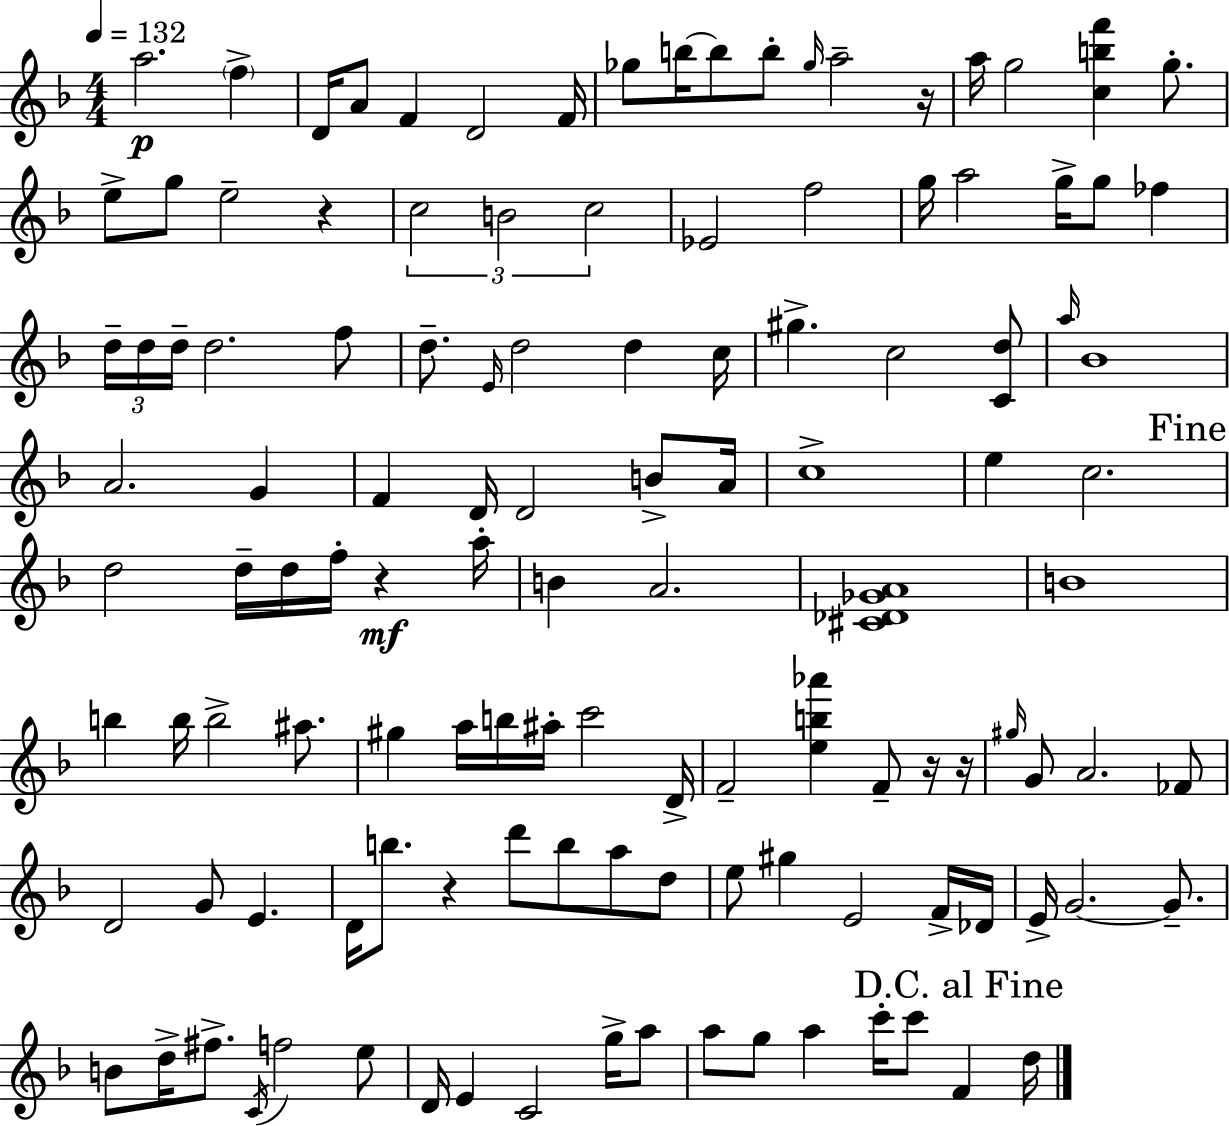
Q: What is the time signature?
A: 4/4